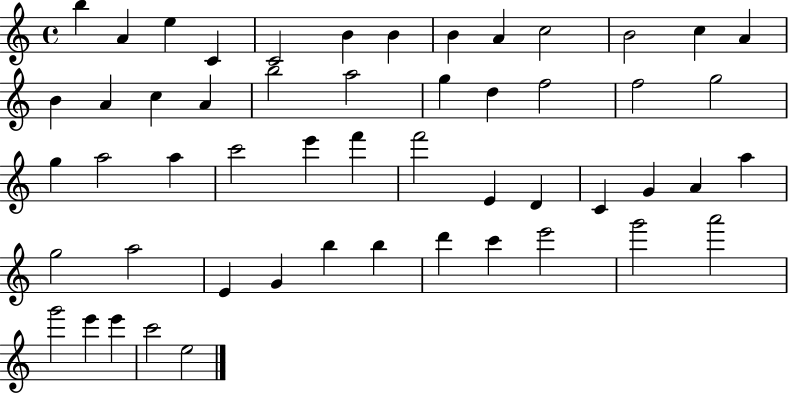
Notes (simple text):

B5/q A4/q E5/q C4/q C4/h B4/q B4/q B4/q A4/q C5/h B4/h C5/q A4/q B4/q A4/q C5/q A4/q B5/h A5/h G5/q D5/q F5/h F5/h G5/h G5/q A5/h A5/q C6/h E6/q F6/q F6/h E4/q D4/q C4/q G4/q A4/q A5/q G5/h A5/h E4/q G4/q B5/q B5/q D6/q C6/q E6/h G6/h A6/h G6/h E6/q E6/q C6/h E5/h